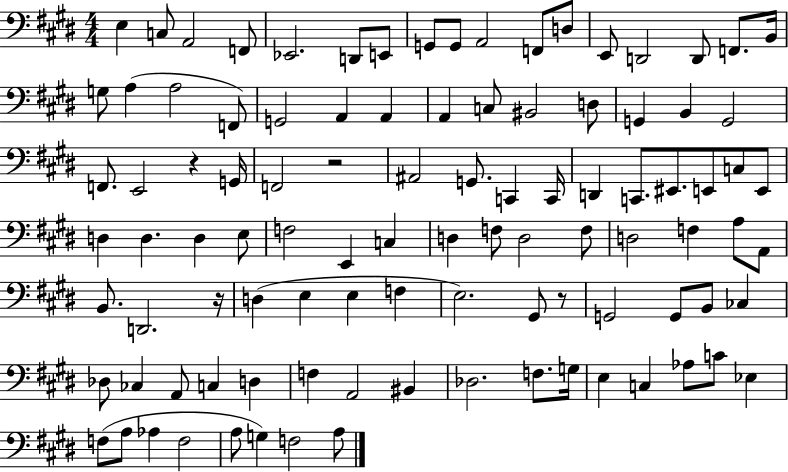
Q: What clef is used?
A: bass